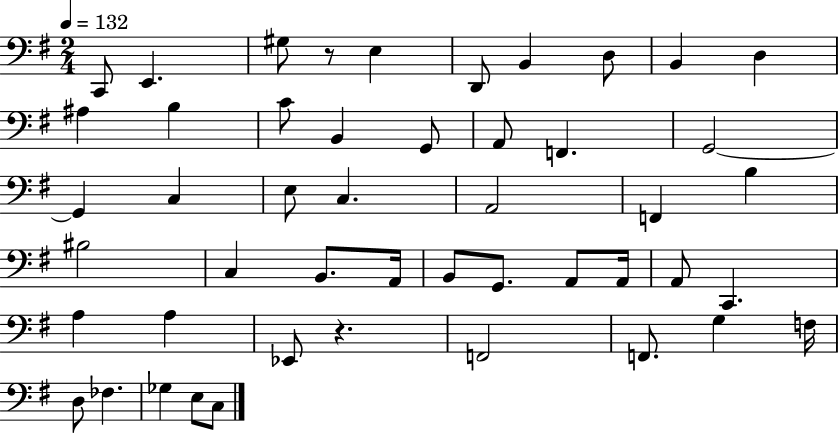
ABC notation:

X:1
T:
M:2/4
L:1/8
Q:1/4=132
K:G clef=bass
C,, E,,3 | ^G, z E,2 | D,, B,,2 D, | B,,2 D,2 |
^A,2 B,2 | C B,,2 G,, | A,, =F,,3 | G,,4- |
G,,2 C,2 | E, C,3 | A,,4 | =F,,2 B,2 |
^B,4 | C,2 B,,3/2 A,,/2 | B,, G,,3/2 A,, A,,/2 | A,, C,,3 |
A,2 A,2 | _E,, z3 | =F,,4 | =F,,3/2 G,2 =F,/2 |
D, _F,3 | _G,2 E, C, |]